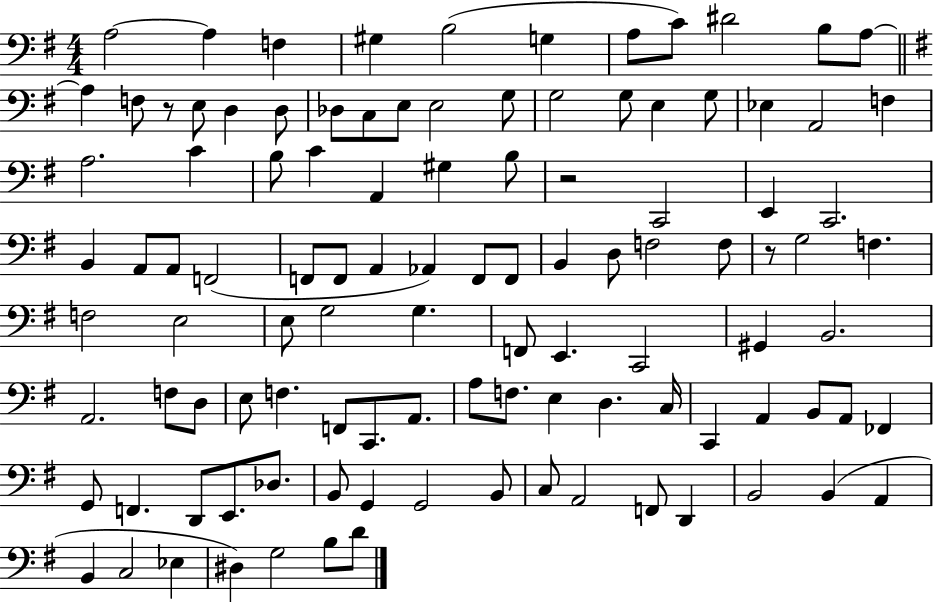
A3/h A3/q F3/q G#3/q B3/h G3/q A3/e C4/e D#4/h B3/e A3/e A3/q F3/e R/e E3/e D3/q D3/e Db3/e C3/e E3/e E3/h G3/e G3/h G3/e E3/q G3/e Eb3/q A2/h F3/q A3/h. C4/q B3/e C4/q A2/q G#3/q B3/e R/h C2/h E2/q C2/h. B2/q A2/e A2/e F2/h F2/e F2/e A2/q Ab2/q F2/e F2/e B2/q D3/e F3/h F3/e R/e G3/h F3/q. F3/h E3/h E3/e G3/h G3/q. F2/e E2/q. C2/h G#2/q B2/h. A2/h. F3/e D3/e E3/e F3/q. F2/e C2/e. A2/e. A3/e F3/e. E3/q D3/q. C3/s C2/q A2/q B2/e A2/e Fb2/q G2/e F2/q. D2/e E2/e. Db3/e. B2/e G2/q G2/h B2/e C3/e A2/h F2/e D2/q B2/h B2/q A2/q B2/q C3/h Eb3/q D#3/q G3/h B3/e D4/e